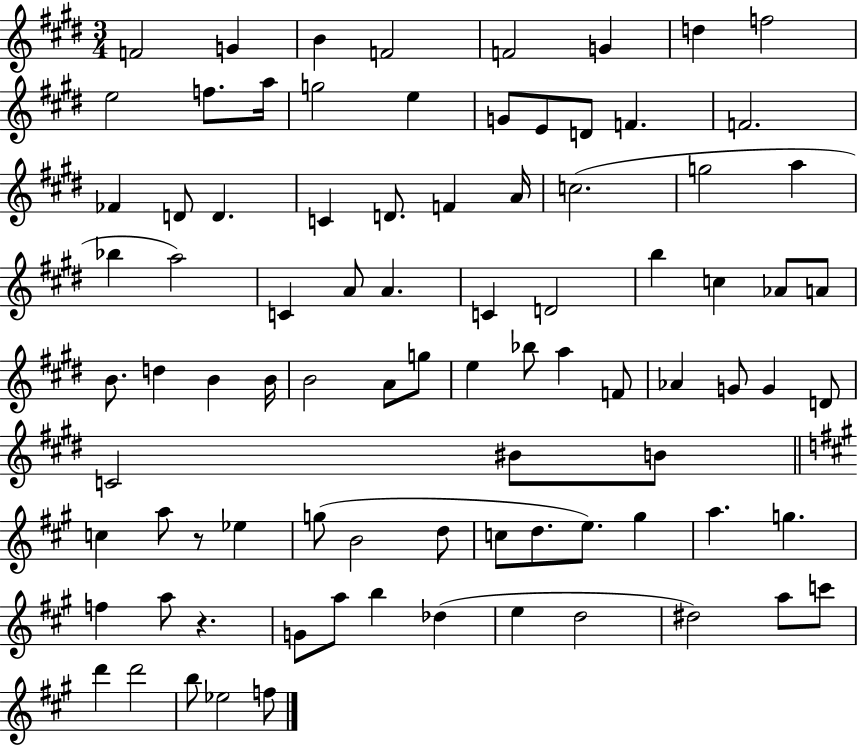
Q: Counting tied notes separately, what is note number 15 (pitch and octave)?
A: E4